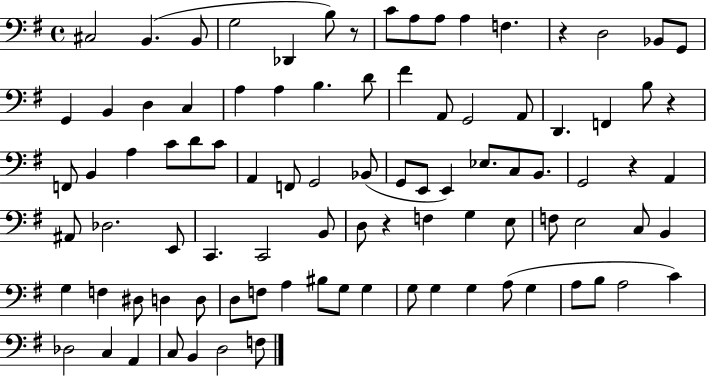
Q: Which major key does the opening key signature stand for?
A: G major